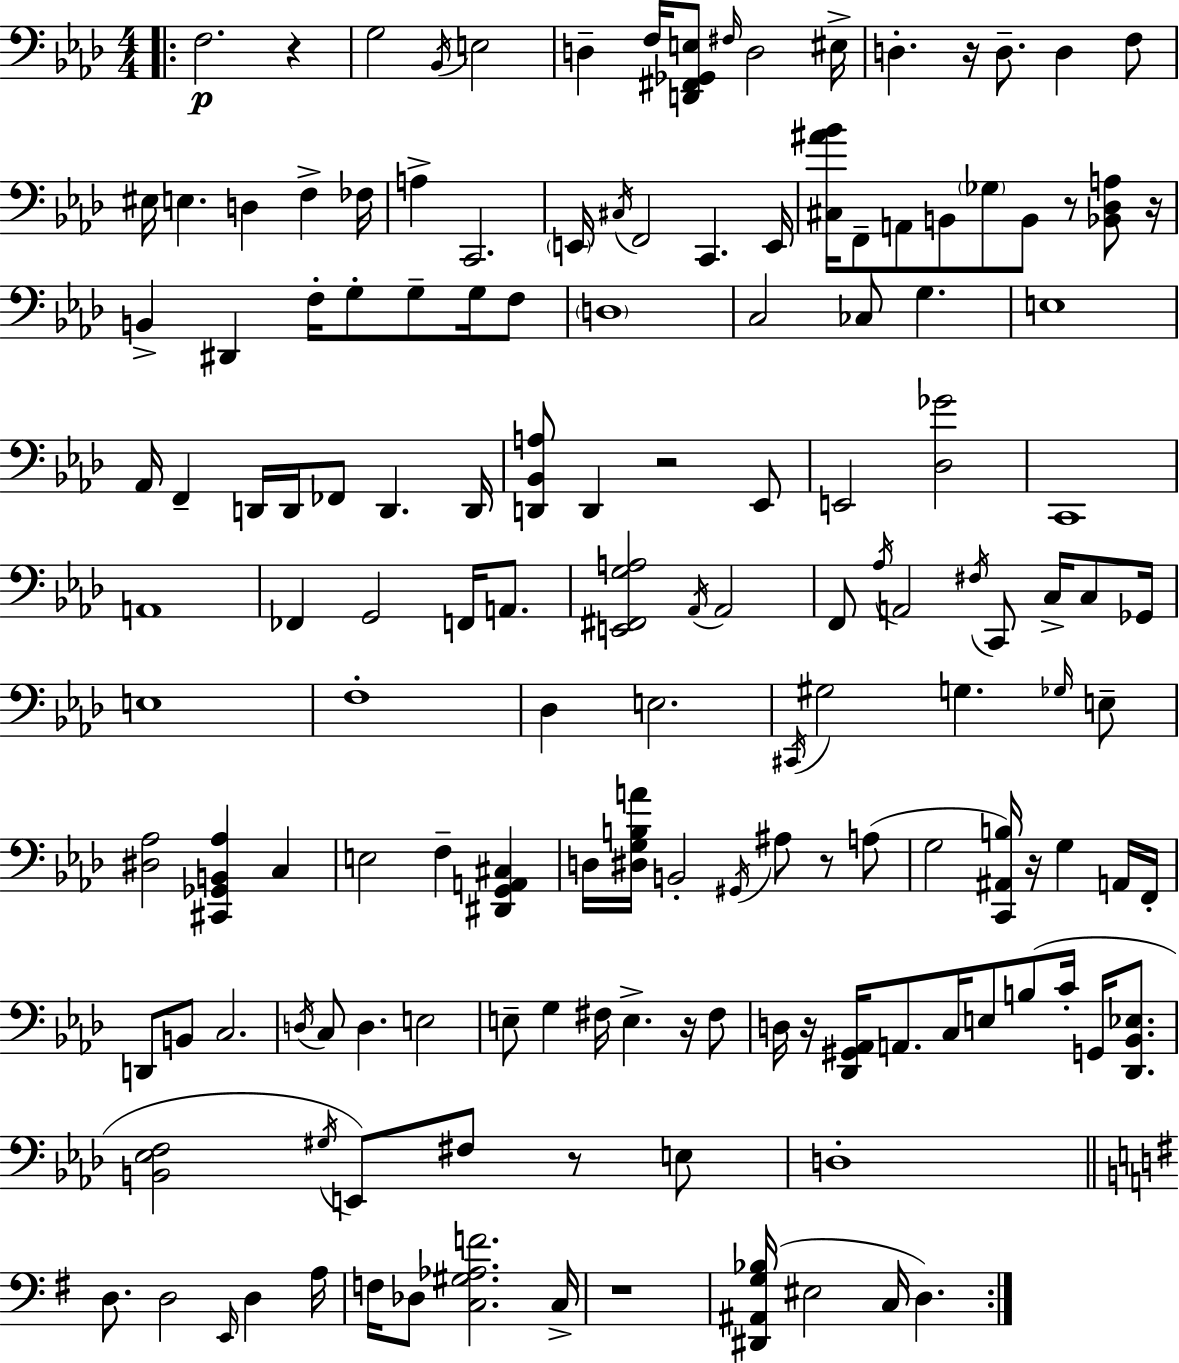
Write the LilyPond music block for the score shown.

{
  \clef bass
  \numericTimeSignature
  \time 4/4
  \key aes \major
  \repeat volta 2 { \bar ".|:" f2.\p r4 | g2 \acciaccatura { bes,16 } e2 | d4-- f16 <d, fis, ges, e>8 \grace { fis16 } d2 eis16-> | d4.-. r16 d8.-- d4 f8 | \break eis16 e4. d4 f4-> fes16 | a4-> c,2. | \parenthesize e,16 \acciaccatura { cis16 } f,2 c,4. e,16 | <cis ais' bes'>16 f,8-- a,8 b,8 \parenthesize ges8 b,8 r8 <bes, des a>8 r16 | \break b,4-> dis,4 f16-. g8-. g8-- g16 f8 | \parenthesize d1 | c2 ces8 g4. | e1 | \break aes,16 f,4-- d,16 d,16 fes,8 d,4. d,16 | <d, bes, a>8 d,4 r2 ees,8 | e,2 <des ges'>2 | c,1 | \break a,1 | fes,4 g,2 f,16 a,8. | <e, fis, g a>2 \acciaccatura { aes,16 } aes,2 | f,8 \acciaccatura { aes16 } a,2 \acciaccatura { fis16 } c,8 c16-> c8 ges,16 | \break e1 | f1-. | des4 e2. | \acciaccatura { cis,16 } gis2 g4. \grace { ges16 } e8-- | \break <dis aes>2 <cis, ges, b, aes>4 c4 | e2 f4-- <dis, g, a, cis>4 | d16 <dis g b a'>16 b,2-. \acciaccatura { gis,16 } ais8 r8 a8( | g2 <c, ais, b>16) r16 g4 a,16 f,16-. | \break d,8 b,8 c2. | \acciaccatura { d16 } c8 d4. e2 | e8-- g4 fis16 e4.-> r16 fis8 | d16 r16 <des, gis, aes,>16 a,8. c16 e8 b8( c'16-. g,16 <des, bes, ees>8. | \break <b, ees f>2 \acciaccatura { gis16 }) e,8 fis8 r8 e8 | d1-. | \bar "||" \break \key g \major d8. d2 \grace { e,16 } d4 a16 | f16 des8 <c gis aes f'>2. c16-> | r1 | <dis, ais, g bes>16( eis2 c16 d4.) | \break }
}